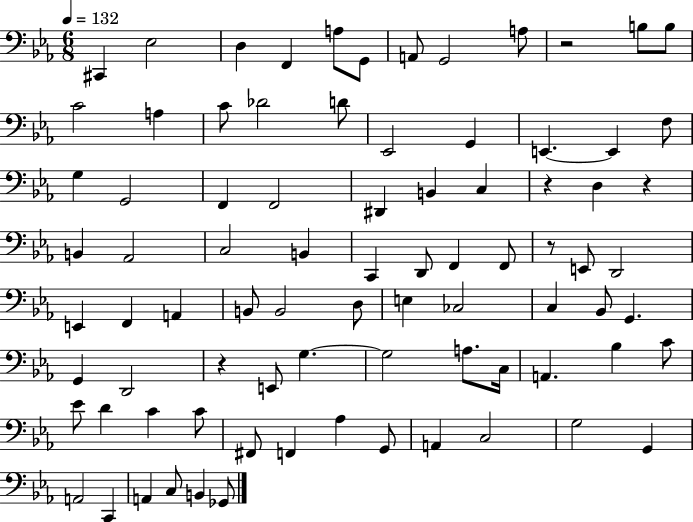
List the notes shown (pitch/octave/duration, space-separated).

C#2/q Eb3/h D3/q F2/q A3/e G2/e A2/e G2/h A3/e R/h B3/e B3/e C4/h A3/q C4/e Db4/h D4/e Eb2/h G2/q E2/q. E2/q F3/e G3/q G2/h F2/q F2/h D#2/q B2/q C3/q R/q D3/q R/q B2/q Ab2/h C3/h B2/q C2/q D2/e F2/q F2/e R/e E2/e D2/h E2/q F2/q A2/q B2/e B2/h D3/e E3/q Cb3/h C3/q Bb2/e G2/q. G2/q D2/h R/q E2/e G3/q. G3/h A3/e. C3/s A2/q. Bb3/q C4/e Eb4/e D4/q C4/q C4/e F#2/e F2/q Ab3/q G2/e A2/q C3/h G3/h G2/q A2/h C2/q A2/q C3/e B2/q Gb2/e